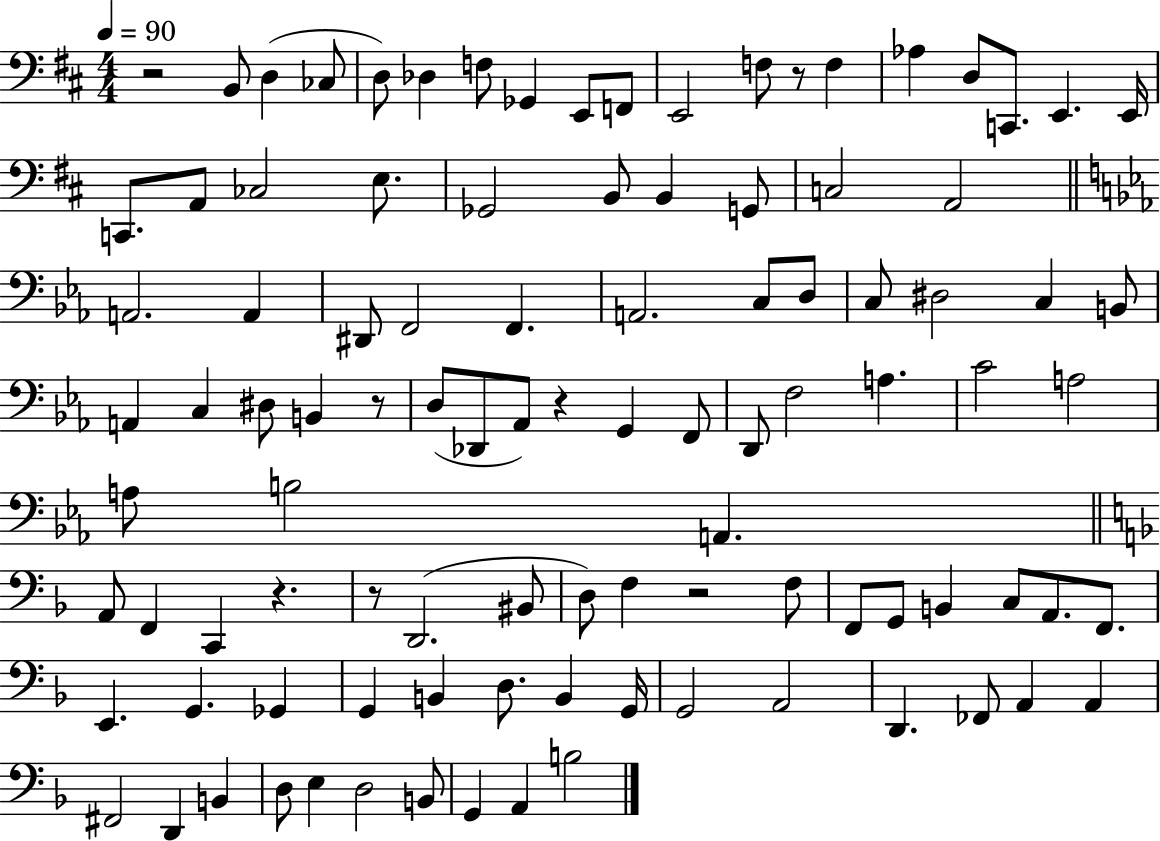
R/h B2/e D3/q Cb3/e D3/e Db3/q F3/e Gb2/q E2/e F2/e E2/h F3/e R/e F3/q Ab3/q D3/e C2/e. E2/q. E2/s C2/e. A2/e Cb3/h E3/e. Gb2/h B2/e B2/q G2/e C3/h A2/h A2/h. A2/q D#2/e F2/h F2/q. A2/h. C3/e D3/e C3/e D#3/h C3/q B2/e A2/q C3/q D#3/e B2/q R/e D3/e Db2/e Ab2/e R/q G2/q F2/e D2/e F3/h A3/q. C4/h A3/h A3/e B3/h A2/q. A2/e F2/q C2/q R/q. R/e D2/h. B#2/e D3/e F3/q R/h F3/e F2/e G2/e B2/q C3/e A2/e. F2/e. E2/q. G2/q. Gb2/q G2/q B2/q D3/e. B2/q G2/s G2/h A2/h D2/q. Fb2/e A2/q A2/q F#2/h D2/q B2/q D3/e E3/q D3/h B2/e G2/q A2/q B3/h